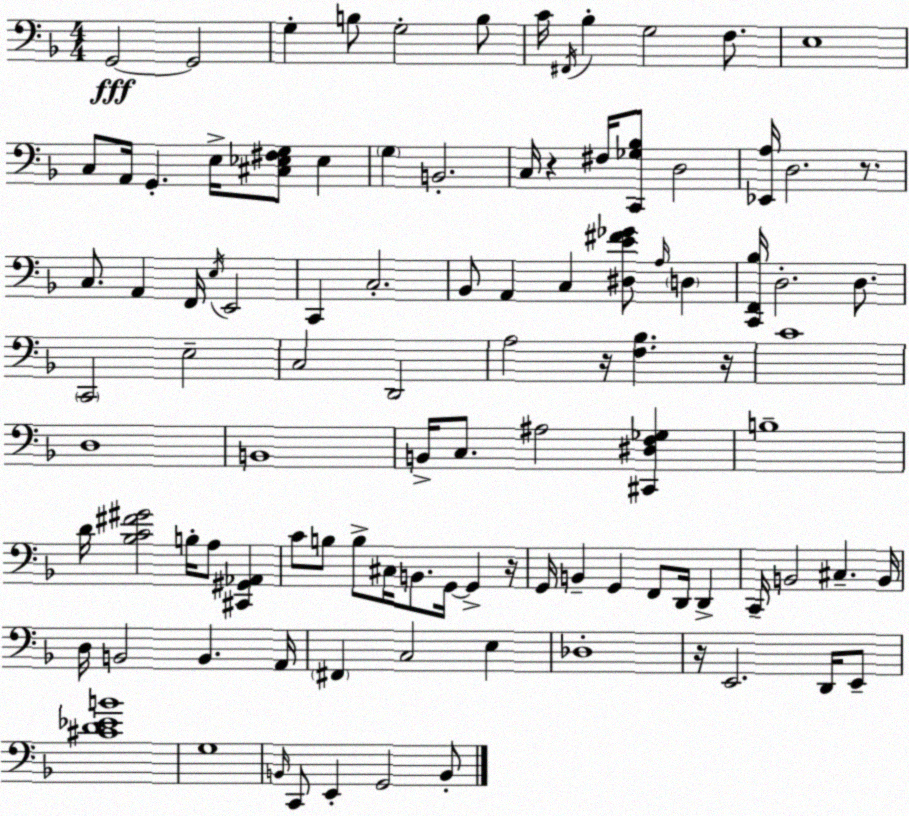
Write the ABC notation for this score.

X:1
T:
M:4/4
L:1/8
K:F clef=bass
!fff!G,,4- G,,4 | .G,2 =B, .G,4 =B, | C/2 {/^F,,/2} .B,2 G,4 =F,3/2 | E,8 |
C, A,,/2 .G,,3 !accent!E,/2 [^C,_E,^F,G,] _E,2 | G,2 .=B,,6 | C,/2 z2 ^F,/2 [C,,_G,B,] D,4 | [_E,,A,]/2 D,6 z3/2 |
C,3/2 A,,2 F,,/2 {/E,/2} E,,4 | C,,2 .C,6 | B,, A,,2 C,2 [^D,E^F_G] {A,/2} =D,2 | [C,,F,,B,]/2 .D,6 D,3/2 |
C,,4 !tenuto!E,4 | C,4 D,,4 | A,4 z/2 [F,B,]3 z/2 | C8 |
D,8 | =B,,8 | !accent!=B,,/2 C,3/2 ^A,4 [^C,,^D,F,_G,]2 | !tenuto!=B,8 |
D/2 [B,C^F^G]4 .=B,/2 A, [^C,,^G,,_A,,]2 | C =B, !accent!=B, ^C,/2 =B,,3/2 G,,/2- !accent!G,,2 z/2 | G,,/2 !tenuto!=B,,2 G,,2 F,, D,,/2 !accent!D,,2 | !tenuto!C,,/2 =B,,4 !tenuto!^C,3 =B,,/2 |
D,/2 =B,,4 =B,,3 A,,/2 | ^F,,2 C,4 E,2 | ._D,8 | z/2 E,,6 D,,/2 !tenuto!E,, |
[^CD_E=B]8 | G,8 | {=B,,/2} C,, .E,,2 G,,4 .=B,, |]